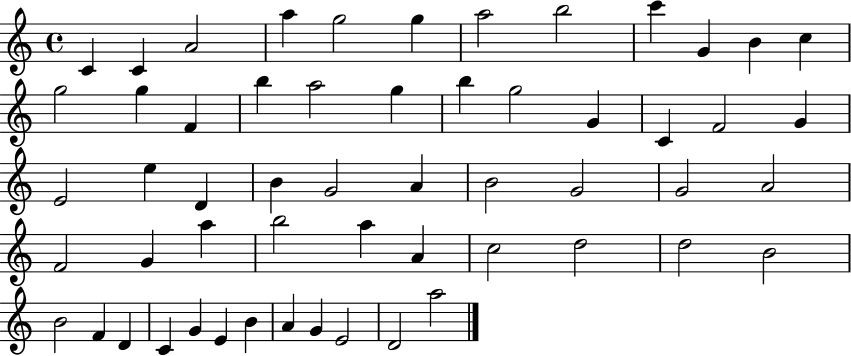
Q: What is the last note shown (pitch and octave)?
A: A5